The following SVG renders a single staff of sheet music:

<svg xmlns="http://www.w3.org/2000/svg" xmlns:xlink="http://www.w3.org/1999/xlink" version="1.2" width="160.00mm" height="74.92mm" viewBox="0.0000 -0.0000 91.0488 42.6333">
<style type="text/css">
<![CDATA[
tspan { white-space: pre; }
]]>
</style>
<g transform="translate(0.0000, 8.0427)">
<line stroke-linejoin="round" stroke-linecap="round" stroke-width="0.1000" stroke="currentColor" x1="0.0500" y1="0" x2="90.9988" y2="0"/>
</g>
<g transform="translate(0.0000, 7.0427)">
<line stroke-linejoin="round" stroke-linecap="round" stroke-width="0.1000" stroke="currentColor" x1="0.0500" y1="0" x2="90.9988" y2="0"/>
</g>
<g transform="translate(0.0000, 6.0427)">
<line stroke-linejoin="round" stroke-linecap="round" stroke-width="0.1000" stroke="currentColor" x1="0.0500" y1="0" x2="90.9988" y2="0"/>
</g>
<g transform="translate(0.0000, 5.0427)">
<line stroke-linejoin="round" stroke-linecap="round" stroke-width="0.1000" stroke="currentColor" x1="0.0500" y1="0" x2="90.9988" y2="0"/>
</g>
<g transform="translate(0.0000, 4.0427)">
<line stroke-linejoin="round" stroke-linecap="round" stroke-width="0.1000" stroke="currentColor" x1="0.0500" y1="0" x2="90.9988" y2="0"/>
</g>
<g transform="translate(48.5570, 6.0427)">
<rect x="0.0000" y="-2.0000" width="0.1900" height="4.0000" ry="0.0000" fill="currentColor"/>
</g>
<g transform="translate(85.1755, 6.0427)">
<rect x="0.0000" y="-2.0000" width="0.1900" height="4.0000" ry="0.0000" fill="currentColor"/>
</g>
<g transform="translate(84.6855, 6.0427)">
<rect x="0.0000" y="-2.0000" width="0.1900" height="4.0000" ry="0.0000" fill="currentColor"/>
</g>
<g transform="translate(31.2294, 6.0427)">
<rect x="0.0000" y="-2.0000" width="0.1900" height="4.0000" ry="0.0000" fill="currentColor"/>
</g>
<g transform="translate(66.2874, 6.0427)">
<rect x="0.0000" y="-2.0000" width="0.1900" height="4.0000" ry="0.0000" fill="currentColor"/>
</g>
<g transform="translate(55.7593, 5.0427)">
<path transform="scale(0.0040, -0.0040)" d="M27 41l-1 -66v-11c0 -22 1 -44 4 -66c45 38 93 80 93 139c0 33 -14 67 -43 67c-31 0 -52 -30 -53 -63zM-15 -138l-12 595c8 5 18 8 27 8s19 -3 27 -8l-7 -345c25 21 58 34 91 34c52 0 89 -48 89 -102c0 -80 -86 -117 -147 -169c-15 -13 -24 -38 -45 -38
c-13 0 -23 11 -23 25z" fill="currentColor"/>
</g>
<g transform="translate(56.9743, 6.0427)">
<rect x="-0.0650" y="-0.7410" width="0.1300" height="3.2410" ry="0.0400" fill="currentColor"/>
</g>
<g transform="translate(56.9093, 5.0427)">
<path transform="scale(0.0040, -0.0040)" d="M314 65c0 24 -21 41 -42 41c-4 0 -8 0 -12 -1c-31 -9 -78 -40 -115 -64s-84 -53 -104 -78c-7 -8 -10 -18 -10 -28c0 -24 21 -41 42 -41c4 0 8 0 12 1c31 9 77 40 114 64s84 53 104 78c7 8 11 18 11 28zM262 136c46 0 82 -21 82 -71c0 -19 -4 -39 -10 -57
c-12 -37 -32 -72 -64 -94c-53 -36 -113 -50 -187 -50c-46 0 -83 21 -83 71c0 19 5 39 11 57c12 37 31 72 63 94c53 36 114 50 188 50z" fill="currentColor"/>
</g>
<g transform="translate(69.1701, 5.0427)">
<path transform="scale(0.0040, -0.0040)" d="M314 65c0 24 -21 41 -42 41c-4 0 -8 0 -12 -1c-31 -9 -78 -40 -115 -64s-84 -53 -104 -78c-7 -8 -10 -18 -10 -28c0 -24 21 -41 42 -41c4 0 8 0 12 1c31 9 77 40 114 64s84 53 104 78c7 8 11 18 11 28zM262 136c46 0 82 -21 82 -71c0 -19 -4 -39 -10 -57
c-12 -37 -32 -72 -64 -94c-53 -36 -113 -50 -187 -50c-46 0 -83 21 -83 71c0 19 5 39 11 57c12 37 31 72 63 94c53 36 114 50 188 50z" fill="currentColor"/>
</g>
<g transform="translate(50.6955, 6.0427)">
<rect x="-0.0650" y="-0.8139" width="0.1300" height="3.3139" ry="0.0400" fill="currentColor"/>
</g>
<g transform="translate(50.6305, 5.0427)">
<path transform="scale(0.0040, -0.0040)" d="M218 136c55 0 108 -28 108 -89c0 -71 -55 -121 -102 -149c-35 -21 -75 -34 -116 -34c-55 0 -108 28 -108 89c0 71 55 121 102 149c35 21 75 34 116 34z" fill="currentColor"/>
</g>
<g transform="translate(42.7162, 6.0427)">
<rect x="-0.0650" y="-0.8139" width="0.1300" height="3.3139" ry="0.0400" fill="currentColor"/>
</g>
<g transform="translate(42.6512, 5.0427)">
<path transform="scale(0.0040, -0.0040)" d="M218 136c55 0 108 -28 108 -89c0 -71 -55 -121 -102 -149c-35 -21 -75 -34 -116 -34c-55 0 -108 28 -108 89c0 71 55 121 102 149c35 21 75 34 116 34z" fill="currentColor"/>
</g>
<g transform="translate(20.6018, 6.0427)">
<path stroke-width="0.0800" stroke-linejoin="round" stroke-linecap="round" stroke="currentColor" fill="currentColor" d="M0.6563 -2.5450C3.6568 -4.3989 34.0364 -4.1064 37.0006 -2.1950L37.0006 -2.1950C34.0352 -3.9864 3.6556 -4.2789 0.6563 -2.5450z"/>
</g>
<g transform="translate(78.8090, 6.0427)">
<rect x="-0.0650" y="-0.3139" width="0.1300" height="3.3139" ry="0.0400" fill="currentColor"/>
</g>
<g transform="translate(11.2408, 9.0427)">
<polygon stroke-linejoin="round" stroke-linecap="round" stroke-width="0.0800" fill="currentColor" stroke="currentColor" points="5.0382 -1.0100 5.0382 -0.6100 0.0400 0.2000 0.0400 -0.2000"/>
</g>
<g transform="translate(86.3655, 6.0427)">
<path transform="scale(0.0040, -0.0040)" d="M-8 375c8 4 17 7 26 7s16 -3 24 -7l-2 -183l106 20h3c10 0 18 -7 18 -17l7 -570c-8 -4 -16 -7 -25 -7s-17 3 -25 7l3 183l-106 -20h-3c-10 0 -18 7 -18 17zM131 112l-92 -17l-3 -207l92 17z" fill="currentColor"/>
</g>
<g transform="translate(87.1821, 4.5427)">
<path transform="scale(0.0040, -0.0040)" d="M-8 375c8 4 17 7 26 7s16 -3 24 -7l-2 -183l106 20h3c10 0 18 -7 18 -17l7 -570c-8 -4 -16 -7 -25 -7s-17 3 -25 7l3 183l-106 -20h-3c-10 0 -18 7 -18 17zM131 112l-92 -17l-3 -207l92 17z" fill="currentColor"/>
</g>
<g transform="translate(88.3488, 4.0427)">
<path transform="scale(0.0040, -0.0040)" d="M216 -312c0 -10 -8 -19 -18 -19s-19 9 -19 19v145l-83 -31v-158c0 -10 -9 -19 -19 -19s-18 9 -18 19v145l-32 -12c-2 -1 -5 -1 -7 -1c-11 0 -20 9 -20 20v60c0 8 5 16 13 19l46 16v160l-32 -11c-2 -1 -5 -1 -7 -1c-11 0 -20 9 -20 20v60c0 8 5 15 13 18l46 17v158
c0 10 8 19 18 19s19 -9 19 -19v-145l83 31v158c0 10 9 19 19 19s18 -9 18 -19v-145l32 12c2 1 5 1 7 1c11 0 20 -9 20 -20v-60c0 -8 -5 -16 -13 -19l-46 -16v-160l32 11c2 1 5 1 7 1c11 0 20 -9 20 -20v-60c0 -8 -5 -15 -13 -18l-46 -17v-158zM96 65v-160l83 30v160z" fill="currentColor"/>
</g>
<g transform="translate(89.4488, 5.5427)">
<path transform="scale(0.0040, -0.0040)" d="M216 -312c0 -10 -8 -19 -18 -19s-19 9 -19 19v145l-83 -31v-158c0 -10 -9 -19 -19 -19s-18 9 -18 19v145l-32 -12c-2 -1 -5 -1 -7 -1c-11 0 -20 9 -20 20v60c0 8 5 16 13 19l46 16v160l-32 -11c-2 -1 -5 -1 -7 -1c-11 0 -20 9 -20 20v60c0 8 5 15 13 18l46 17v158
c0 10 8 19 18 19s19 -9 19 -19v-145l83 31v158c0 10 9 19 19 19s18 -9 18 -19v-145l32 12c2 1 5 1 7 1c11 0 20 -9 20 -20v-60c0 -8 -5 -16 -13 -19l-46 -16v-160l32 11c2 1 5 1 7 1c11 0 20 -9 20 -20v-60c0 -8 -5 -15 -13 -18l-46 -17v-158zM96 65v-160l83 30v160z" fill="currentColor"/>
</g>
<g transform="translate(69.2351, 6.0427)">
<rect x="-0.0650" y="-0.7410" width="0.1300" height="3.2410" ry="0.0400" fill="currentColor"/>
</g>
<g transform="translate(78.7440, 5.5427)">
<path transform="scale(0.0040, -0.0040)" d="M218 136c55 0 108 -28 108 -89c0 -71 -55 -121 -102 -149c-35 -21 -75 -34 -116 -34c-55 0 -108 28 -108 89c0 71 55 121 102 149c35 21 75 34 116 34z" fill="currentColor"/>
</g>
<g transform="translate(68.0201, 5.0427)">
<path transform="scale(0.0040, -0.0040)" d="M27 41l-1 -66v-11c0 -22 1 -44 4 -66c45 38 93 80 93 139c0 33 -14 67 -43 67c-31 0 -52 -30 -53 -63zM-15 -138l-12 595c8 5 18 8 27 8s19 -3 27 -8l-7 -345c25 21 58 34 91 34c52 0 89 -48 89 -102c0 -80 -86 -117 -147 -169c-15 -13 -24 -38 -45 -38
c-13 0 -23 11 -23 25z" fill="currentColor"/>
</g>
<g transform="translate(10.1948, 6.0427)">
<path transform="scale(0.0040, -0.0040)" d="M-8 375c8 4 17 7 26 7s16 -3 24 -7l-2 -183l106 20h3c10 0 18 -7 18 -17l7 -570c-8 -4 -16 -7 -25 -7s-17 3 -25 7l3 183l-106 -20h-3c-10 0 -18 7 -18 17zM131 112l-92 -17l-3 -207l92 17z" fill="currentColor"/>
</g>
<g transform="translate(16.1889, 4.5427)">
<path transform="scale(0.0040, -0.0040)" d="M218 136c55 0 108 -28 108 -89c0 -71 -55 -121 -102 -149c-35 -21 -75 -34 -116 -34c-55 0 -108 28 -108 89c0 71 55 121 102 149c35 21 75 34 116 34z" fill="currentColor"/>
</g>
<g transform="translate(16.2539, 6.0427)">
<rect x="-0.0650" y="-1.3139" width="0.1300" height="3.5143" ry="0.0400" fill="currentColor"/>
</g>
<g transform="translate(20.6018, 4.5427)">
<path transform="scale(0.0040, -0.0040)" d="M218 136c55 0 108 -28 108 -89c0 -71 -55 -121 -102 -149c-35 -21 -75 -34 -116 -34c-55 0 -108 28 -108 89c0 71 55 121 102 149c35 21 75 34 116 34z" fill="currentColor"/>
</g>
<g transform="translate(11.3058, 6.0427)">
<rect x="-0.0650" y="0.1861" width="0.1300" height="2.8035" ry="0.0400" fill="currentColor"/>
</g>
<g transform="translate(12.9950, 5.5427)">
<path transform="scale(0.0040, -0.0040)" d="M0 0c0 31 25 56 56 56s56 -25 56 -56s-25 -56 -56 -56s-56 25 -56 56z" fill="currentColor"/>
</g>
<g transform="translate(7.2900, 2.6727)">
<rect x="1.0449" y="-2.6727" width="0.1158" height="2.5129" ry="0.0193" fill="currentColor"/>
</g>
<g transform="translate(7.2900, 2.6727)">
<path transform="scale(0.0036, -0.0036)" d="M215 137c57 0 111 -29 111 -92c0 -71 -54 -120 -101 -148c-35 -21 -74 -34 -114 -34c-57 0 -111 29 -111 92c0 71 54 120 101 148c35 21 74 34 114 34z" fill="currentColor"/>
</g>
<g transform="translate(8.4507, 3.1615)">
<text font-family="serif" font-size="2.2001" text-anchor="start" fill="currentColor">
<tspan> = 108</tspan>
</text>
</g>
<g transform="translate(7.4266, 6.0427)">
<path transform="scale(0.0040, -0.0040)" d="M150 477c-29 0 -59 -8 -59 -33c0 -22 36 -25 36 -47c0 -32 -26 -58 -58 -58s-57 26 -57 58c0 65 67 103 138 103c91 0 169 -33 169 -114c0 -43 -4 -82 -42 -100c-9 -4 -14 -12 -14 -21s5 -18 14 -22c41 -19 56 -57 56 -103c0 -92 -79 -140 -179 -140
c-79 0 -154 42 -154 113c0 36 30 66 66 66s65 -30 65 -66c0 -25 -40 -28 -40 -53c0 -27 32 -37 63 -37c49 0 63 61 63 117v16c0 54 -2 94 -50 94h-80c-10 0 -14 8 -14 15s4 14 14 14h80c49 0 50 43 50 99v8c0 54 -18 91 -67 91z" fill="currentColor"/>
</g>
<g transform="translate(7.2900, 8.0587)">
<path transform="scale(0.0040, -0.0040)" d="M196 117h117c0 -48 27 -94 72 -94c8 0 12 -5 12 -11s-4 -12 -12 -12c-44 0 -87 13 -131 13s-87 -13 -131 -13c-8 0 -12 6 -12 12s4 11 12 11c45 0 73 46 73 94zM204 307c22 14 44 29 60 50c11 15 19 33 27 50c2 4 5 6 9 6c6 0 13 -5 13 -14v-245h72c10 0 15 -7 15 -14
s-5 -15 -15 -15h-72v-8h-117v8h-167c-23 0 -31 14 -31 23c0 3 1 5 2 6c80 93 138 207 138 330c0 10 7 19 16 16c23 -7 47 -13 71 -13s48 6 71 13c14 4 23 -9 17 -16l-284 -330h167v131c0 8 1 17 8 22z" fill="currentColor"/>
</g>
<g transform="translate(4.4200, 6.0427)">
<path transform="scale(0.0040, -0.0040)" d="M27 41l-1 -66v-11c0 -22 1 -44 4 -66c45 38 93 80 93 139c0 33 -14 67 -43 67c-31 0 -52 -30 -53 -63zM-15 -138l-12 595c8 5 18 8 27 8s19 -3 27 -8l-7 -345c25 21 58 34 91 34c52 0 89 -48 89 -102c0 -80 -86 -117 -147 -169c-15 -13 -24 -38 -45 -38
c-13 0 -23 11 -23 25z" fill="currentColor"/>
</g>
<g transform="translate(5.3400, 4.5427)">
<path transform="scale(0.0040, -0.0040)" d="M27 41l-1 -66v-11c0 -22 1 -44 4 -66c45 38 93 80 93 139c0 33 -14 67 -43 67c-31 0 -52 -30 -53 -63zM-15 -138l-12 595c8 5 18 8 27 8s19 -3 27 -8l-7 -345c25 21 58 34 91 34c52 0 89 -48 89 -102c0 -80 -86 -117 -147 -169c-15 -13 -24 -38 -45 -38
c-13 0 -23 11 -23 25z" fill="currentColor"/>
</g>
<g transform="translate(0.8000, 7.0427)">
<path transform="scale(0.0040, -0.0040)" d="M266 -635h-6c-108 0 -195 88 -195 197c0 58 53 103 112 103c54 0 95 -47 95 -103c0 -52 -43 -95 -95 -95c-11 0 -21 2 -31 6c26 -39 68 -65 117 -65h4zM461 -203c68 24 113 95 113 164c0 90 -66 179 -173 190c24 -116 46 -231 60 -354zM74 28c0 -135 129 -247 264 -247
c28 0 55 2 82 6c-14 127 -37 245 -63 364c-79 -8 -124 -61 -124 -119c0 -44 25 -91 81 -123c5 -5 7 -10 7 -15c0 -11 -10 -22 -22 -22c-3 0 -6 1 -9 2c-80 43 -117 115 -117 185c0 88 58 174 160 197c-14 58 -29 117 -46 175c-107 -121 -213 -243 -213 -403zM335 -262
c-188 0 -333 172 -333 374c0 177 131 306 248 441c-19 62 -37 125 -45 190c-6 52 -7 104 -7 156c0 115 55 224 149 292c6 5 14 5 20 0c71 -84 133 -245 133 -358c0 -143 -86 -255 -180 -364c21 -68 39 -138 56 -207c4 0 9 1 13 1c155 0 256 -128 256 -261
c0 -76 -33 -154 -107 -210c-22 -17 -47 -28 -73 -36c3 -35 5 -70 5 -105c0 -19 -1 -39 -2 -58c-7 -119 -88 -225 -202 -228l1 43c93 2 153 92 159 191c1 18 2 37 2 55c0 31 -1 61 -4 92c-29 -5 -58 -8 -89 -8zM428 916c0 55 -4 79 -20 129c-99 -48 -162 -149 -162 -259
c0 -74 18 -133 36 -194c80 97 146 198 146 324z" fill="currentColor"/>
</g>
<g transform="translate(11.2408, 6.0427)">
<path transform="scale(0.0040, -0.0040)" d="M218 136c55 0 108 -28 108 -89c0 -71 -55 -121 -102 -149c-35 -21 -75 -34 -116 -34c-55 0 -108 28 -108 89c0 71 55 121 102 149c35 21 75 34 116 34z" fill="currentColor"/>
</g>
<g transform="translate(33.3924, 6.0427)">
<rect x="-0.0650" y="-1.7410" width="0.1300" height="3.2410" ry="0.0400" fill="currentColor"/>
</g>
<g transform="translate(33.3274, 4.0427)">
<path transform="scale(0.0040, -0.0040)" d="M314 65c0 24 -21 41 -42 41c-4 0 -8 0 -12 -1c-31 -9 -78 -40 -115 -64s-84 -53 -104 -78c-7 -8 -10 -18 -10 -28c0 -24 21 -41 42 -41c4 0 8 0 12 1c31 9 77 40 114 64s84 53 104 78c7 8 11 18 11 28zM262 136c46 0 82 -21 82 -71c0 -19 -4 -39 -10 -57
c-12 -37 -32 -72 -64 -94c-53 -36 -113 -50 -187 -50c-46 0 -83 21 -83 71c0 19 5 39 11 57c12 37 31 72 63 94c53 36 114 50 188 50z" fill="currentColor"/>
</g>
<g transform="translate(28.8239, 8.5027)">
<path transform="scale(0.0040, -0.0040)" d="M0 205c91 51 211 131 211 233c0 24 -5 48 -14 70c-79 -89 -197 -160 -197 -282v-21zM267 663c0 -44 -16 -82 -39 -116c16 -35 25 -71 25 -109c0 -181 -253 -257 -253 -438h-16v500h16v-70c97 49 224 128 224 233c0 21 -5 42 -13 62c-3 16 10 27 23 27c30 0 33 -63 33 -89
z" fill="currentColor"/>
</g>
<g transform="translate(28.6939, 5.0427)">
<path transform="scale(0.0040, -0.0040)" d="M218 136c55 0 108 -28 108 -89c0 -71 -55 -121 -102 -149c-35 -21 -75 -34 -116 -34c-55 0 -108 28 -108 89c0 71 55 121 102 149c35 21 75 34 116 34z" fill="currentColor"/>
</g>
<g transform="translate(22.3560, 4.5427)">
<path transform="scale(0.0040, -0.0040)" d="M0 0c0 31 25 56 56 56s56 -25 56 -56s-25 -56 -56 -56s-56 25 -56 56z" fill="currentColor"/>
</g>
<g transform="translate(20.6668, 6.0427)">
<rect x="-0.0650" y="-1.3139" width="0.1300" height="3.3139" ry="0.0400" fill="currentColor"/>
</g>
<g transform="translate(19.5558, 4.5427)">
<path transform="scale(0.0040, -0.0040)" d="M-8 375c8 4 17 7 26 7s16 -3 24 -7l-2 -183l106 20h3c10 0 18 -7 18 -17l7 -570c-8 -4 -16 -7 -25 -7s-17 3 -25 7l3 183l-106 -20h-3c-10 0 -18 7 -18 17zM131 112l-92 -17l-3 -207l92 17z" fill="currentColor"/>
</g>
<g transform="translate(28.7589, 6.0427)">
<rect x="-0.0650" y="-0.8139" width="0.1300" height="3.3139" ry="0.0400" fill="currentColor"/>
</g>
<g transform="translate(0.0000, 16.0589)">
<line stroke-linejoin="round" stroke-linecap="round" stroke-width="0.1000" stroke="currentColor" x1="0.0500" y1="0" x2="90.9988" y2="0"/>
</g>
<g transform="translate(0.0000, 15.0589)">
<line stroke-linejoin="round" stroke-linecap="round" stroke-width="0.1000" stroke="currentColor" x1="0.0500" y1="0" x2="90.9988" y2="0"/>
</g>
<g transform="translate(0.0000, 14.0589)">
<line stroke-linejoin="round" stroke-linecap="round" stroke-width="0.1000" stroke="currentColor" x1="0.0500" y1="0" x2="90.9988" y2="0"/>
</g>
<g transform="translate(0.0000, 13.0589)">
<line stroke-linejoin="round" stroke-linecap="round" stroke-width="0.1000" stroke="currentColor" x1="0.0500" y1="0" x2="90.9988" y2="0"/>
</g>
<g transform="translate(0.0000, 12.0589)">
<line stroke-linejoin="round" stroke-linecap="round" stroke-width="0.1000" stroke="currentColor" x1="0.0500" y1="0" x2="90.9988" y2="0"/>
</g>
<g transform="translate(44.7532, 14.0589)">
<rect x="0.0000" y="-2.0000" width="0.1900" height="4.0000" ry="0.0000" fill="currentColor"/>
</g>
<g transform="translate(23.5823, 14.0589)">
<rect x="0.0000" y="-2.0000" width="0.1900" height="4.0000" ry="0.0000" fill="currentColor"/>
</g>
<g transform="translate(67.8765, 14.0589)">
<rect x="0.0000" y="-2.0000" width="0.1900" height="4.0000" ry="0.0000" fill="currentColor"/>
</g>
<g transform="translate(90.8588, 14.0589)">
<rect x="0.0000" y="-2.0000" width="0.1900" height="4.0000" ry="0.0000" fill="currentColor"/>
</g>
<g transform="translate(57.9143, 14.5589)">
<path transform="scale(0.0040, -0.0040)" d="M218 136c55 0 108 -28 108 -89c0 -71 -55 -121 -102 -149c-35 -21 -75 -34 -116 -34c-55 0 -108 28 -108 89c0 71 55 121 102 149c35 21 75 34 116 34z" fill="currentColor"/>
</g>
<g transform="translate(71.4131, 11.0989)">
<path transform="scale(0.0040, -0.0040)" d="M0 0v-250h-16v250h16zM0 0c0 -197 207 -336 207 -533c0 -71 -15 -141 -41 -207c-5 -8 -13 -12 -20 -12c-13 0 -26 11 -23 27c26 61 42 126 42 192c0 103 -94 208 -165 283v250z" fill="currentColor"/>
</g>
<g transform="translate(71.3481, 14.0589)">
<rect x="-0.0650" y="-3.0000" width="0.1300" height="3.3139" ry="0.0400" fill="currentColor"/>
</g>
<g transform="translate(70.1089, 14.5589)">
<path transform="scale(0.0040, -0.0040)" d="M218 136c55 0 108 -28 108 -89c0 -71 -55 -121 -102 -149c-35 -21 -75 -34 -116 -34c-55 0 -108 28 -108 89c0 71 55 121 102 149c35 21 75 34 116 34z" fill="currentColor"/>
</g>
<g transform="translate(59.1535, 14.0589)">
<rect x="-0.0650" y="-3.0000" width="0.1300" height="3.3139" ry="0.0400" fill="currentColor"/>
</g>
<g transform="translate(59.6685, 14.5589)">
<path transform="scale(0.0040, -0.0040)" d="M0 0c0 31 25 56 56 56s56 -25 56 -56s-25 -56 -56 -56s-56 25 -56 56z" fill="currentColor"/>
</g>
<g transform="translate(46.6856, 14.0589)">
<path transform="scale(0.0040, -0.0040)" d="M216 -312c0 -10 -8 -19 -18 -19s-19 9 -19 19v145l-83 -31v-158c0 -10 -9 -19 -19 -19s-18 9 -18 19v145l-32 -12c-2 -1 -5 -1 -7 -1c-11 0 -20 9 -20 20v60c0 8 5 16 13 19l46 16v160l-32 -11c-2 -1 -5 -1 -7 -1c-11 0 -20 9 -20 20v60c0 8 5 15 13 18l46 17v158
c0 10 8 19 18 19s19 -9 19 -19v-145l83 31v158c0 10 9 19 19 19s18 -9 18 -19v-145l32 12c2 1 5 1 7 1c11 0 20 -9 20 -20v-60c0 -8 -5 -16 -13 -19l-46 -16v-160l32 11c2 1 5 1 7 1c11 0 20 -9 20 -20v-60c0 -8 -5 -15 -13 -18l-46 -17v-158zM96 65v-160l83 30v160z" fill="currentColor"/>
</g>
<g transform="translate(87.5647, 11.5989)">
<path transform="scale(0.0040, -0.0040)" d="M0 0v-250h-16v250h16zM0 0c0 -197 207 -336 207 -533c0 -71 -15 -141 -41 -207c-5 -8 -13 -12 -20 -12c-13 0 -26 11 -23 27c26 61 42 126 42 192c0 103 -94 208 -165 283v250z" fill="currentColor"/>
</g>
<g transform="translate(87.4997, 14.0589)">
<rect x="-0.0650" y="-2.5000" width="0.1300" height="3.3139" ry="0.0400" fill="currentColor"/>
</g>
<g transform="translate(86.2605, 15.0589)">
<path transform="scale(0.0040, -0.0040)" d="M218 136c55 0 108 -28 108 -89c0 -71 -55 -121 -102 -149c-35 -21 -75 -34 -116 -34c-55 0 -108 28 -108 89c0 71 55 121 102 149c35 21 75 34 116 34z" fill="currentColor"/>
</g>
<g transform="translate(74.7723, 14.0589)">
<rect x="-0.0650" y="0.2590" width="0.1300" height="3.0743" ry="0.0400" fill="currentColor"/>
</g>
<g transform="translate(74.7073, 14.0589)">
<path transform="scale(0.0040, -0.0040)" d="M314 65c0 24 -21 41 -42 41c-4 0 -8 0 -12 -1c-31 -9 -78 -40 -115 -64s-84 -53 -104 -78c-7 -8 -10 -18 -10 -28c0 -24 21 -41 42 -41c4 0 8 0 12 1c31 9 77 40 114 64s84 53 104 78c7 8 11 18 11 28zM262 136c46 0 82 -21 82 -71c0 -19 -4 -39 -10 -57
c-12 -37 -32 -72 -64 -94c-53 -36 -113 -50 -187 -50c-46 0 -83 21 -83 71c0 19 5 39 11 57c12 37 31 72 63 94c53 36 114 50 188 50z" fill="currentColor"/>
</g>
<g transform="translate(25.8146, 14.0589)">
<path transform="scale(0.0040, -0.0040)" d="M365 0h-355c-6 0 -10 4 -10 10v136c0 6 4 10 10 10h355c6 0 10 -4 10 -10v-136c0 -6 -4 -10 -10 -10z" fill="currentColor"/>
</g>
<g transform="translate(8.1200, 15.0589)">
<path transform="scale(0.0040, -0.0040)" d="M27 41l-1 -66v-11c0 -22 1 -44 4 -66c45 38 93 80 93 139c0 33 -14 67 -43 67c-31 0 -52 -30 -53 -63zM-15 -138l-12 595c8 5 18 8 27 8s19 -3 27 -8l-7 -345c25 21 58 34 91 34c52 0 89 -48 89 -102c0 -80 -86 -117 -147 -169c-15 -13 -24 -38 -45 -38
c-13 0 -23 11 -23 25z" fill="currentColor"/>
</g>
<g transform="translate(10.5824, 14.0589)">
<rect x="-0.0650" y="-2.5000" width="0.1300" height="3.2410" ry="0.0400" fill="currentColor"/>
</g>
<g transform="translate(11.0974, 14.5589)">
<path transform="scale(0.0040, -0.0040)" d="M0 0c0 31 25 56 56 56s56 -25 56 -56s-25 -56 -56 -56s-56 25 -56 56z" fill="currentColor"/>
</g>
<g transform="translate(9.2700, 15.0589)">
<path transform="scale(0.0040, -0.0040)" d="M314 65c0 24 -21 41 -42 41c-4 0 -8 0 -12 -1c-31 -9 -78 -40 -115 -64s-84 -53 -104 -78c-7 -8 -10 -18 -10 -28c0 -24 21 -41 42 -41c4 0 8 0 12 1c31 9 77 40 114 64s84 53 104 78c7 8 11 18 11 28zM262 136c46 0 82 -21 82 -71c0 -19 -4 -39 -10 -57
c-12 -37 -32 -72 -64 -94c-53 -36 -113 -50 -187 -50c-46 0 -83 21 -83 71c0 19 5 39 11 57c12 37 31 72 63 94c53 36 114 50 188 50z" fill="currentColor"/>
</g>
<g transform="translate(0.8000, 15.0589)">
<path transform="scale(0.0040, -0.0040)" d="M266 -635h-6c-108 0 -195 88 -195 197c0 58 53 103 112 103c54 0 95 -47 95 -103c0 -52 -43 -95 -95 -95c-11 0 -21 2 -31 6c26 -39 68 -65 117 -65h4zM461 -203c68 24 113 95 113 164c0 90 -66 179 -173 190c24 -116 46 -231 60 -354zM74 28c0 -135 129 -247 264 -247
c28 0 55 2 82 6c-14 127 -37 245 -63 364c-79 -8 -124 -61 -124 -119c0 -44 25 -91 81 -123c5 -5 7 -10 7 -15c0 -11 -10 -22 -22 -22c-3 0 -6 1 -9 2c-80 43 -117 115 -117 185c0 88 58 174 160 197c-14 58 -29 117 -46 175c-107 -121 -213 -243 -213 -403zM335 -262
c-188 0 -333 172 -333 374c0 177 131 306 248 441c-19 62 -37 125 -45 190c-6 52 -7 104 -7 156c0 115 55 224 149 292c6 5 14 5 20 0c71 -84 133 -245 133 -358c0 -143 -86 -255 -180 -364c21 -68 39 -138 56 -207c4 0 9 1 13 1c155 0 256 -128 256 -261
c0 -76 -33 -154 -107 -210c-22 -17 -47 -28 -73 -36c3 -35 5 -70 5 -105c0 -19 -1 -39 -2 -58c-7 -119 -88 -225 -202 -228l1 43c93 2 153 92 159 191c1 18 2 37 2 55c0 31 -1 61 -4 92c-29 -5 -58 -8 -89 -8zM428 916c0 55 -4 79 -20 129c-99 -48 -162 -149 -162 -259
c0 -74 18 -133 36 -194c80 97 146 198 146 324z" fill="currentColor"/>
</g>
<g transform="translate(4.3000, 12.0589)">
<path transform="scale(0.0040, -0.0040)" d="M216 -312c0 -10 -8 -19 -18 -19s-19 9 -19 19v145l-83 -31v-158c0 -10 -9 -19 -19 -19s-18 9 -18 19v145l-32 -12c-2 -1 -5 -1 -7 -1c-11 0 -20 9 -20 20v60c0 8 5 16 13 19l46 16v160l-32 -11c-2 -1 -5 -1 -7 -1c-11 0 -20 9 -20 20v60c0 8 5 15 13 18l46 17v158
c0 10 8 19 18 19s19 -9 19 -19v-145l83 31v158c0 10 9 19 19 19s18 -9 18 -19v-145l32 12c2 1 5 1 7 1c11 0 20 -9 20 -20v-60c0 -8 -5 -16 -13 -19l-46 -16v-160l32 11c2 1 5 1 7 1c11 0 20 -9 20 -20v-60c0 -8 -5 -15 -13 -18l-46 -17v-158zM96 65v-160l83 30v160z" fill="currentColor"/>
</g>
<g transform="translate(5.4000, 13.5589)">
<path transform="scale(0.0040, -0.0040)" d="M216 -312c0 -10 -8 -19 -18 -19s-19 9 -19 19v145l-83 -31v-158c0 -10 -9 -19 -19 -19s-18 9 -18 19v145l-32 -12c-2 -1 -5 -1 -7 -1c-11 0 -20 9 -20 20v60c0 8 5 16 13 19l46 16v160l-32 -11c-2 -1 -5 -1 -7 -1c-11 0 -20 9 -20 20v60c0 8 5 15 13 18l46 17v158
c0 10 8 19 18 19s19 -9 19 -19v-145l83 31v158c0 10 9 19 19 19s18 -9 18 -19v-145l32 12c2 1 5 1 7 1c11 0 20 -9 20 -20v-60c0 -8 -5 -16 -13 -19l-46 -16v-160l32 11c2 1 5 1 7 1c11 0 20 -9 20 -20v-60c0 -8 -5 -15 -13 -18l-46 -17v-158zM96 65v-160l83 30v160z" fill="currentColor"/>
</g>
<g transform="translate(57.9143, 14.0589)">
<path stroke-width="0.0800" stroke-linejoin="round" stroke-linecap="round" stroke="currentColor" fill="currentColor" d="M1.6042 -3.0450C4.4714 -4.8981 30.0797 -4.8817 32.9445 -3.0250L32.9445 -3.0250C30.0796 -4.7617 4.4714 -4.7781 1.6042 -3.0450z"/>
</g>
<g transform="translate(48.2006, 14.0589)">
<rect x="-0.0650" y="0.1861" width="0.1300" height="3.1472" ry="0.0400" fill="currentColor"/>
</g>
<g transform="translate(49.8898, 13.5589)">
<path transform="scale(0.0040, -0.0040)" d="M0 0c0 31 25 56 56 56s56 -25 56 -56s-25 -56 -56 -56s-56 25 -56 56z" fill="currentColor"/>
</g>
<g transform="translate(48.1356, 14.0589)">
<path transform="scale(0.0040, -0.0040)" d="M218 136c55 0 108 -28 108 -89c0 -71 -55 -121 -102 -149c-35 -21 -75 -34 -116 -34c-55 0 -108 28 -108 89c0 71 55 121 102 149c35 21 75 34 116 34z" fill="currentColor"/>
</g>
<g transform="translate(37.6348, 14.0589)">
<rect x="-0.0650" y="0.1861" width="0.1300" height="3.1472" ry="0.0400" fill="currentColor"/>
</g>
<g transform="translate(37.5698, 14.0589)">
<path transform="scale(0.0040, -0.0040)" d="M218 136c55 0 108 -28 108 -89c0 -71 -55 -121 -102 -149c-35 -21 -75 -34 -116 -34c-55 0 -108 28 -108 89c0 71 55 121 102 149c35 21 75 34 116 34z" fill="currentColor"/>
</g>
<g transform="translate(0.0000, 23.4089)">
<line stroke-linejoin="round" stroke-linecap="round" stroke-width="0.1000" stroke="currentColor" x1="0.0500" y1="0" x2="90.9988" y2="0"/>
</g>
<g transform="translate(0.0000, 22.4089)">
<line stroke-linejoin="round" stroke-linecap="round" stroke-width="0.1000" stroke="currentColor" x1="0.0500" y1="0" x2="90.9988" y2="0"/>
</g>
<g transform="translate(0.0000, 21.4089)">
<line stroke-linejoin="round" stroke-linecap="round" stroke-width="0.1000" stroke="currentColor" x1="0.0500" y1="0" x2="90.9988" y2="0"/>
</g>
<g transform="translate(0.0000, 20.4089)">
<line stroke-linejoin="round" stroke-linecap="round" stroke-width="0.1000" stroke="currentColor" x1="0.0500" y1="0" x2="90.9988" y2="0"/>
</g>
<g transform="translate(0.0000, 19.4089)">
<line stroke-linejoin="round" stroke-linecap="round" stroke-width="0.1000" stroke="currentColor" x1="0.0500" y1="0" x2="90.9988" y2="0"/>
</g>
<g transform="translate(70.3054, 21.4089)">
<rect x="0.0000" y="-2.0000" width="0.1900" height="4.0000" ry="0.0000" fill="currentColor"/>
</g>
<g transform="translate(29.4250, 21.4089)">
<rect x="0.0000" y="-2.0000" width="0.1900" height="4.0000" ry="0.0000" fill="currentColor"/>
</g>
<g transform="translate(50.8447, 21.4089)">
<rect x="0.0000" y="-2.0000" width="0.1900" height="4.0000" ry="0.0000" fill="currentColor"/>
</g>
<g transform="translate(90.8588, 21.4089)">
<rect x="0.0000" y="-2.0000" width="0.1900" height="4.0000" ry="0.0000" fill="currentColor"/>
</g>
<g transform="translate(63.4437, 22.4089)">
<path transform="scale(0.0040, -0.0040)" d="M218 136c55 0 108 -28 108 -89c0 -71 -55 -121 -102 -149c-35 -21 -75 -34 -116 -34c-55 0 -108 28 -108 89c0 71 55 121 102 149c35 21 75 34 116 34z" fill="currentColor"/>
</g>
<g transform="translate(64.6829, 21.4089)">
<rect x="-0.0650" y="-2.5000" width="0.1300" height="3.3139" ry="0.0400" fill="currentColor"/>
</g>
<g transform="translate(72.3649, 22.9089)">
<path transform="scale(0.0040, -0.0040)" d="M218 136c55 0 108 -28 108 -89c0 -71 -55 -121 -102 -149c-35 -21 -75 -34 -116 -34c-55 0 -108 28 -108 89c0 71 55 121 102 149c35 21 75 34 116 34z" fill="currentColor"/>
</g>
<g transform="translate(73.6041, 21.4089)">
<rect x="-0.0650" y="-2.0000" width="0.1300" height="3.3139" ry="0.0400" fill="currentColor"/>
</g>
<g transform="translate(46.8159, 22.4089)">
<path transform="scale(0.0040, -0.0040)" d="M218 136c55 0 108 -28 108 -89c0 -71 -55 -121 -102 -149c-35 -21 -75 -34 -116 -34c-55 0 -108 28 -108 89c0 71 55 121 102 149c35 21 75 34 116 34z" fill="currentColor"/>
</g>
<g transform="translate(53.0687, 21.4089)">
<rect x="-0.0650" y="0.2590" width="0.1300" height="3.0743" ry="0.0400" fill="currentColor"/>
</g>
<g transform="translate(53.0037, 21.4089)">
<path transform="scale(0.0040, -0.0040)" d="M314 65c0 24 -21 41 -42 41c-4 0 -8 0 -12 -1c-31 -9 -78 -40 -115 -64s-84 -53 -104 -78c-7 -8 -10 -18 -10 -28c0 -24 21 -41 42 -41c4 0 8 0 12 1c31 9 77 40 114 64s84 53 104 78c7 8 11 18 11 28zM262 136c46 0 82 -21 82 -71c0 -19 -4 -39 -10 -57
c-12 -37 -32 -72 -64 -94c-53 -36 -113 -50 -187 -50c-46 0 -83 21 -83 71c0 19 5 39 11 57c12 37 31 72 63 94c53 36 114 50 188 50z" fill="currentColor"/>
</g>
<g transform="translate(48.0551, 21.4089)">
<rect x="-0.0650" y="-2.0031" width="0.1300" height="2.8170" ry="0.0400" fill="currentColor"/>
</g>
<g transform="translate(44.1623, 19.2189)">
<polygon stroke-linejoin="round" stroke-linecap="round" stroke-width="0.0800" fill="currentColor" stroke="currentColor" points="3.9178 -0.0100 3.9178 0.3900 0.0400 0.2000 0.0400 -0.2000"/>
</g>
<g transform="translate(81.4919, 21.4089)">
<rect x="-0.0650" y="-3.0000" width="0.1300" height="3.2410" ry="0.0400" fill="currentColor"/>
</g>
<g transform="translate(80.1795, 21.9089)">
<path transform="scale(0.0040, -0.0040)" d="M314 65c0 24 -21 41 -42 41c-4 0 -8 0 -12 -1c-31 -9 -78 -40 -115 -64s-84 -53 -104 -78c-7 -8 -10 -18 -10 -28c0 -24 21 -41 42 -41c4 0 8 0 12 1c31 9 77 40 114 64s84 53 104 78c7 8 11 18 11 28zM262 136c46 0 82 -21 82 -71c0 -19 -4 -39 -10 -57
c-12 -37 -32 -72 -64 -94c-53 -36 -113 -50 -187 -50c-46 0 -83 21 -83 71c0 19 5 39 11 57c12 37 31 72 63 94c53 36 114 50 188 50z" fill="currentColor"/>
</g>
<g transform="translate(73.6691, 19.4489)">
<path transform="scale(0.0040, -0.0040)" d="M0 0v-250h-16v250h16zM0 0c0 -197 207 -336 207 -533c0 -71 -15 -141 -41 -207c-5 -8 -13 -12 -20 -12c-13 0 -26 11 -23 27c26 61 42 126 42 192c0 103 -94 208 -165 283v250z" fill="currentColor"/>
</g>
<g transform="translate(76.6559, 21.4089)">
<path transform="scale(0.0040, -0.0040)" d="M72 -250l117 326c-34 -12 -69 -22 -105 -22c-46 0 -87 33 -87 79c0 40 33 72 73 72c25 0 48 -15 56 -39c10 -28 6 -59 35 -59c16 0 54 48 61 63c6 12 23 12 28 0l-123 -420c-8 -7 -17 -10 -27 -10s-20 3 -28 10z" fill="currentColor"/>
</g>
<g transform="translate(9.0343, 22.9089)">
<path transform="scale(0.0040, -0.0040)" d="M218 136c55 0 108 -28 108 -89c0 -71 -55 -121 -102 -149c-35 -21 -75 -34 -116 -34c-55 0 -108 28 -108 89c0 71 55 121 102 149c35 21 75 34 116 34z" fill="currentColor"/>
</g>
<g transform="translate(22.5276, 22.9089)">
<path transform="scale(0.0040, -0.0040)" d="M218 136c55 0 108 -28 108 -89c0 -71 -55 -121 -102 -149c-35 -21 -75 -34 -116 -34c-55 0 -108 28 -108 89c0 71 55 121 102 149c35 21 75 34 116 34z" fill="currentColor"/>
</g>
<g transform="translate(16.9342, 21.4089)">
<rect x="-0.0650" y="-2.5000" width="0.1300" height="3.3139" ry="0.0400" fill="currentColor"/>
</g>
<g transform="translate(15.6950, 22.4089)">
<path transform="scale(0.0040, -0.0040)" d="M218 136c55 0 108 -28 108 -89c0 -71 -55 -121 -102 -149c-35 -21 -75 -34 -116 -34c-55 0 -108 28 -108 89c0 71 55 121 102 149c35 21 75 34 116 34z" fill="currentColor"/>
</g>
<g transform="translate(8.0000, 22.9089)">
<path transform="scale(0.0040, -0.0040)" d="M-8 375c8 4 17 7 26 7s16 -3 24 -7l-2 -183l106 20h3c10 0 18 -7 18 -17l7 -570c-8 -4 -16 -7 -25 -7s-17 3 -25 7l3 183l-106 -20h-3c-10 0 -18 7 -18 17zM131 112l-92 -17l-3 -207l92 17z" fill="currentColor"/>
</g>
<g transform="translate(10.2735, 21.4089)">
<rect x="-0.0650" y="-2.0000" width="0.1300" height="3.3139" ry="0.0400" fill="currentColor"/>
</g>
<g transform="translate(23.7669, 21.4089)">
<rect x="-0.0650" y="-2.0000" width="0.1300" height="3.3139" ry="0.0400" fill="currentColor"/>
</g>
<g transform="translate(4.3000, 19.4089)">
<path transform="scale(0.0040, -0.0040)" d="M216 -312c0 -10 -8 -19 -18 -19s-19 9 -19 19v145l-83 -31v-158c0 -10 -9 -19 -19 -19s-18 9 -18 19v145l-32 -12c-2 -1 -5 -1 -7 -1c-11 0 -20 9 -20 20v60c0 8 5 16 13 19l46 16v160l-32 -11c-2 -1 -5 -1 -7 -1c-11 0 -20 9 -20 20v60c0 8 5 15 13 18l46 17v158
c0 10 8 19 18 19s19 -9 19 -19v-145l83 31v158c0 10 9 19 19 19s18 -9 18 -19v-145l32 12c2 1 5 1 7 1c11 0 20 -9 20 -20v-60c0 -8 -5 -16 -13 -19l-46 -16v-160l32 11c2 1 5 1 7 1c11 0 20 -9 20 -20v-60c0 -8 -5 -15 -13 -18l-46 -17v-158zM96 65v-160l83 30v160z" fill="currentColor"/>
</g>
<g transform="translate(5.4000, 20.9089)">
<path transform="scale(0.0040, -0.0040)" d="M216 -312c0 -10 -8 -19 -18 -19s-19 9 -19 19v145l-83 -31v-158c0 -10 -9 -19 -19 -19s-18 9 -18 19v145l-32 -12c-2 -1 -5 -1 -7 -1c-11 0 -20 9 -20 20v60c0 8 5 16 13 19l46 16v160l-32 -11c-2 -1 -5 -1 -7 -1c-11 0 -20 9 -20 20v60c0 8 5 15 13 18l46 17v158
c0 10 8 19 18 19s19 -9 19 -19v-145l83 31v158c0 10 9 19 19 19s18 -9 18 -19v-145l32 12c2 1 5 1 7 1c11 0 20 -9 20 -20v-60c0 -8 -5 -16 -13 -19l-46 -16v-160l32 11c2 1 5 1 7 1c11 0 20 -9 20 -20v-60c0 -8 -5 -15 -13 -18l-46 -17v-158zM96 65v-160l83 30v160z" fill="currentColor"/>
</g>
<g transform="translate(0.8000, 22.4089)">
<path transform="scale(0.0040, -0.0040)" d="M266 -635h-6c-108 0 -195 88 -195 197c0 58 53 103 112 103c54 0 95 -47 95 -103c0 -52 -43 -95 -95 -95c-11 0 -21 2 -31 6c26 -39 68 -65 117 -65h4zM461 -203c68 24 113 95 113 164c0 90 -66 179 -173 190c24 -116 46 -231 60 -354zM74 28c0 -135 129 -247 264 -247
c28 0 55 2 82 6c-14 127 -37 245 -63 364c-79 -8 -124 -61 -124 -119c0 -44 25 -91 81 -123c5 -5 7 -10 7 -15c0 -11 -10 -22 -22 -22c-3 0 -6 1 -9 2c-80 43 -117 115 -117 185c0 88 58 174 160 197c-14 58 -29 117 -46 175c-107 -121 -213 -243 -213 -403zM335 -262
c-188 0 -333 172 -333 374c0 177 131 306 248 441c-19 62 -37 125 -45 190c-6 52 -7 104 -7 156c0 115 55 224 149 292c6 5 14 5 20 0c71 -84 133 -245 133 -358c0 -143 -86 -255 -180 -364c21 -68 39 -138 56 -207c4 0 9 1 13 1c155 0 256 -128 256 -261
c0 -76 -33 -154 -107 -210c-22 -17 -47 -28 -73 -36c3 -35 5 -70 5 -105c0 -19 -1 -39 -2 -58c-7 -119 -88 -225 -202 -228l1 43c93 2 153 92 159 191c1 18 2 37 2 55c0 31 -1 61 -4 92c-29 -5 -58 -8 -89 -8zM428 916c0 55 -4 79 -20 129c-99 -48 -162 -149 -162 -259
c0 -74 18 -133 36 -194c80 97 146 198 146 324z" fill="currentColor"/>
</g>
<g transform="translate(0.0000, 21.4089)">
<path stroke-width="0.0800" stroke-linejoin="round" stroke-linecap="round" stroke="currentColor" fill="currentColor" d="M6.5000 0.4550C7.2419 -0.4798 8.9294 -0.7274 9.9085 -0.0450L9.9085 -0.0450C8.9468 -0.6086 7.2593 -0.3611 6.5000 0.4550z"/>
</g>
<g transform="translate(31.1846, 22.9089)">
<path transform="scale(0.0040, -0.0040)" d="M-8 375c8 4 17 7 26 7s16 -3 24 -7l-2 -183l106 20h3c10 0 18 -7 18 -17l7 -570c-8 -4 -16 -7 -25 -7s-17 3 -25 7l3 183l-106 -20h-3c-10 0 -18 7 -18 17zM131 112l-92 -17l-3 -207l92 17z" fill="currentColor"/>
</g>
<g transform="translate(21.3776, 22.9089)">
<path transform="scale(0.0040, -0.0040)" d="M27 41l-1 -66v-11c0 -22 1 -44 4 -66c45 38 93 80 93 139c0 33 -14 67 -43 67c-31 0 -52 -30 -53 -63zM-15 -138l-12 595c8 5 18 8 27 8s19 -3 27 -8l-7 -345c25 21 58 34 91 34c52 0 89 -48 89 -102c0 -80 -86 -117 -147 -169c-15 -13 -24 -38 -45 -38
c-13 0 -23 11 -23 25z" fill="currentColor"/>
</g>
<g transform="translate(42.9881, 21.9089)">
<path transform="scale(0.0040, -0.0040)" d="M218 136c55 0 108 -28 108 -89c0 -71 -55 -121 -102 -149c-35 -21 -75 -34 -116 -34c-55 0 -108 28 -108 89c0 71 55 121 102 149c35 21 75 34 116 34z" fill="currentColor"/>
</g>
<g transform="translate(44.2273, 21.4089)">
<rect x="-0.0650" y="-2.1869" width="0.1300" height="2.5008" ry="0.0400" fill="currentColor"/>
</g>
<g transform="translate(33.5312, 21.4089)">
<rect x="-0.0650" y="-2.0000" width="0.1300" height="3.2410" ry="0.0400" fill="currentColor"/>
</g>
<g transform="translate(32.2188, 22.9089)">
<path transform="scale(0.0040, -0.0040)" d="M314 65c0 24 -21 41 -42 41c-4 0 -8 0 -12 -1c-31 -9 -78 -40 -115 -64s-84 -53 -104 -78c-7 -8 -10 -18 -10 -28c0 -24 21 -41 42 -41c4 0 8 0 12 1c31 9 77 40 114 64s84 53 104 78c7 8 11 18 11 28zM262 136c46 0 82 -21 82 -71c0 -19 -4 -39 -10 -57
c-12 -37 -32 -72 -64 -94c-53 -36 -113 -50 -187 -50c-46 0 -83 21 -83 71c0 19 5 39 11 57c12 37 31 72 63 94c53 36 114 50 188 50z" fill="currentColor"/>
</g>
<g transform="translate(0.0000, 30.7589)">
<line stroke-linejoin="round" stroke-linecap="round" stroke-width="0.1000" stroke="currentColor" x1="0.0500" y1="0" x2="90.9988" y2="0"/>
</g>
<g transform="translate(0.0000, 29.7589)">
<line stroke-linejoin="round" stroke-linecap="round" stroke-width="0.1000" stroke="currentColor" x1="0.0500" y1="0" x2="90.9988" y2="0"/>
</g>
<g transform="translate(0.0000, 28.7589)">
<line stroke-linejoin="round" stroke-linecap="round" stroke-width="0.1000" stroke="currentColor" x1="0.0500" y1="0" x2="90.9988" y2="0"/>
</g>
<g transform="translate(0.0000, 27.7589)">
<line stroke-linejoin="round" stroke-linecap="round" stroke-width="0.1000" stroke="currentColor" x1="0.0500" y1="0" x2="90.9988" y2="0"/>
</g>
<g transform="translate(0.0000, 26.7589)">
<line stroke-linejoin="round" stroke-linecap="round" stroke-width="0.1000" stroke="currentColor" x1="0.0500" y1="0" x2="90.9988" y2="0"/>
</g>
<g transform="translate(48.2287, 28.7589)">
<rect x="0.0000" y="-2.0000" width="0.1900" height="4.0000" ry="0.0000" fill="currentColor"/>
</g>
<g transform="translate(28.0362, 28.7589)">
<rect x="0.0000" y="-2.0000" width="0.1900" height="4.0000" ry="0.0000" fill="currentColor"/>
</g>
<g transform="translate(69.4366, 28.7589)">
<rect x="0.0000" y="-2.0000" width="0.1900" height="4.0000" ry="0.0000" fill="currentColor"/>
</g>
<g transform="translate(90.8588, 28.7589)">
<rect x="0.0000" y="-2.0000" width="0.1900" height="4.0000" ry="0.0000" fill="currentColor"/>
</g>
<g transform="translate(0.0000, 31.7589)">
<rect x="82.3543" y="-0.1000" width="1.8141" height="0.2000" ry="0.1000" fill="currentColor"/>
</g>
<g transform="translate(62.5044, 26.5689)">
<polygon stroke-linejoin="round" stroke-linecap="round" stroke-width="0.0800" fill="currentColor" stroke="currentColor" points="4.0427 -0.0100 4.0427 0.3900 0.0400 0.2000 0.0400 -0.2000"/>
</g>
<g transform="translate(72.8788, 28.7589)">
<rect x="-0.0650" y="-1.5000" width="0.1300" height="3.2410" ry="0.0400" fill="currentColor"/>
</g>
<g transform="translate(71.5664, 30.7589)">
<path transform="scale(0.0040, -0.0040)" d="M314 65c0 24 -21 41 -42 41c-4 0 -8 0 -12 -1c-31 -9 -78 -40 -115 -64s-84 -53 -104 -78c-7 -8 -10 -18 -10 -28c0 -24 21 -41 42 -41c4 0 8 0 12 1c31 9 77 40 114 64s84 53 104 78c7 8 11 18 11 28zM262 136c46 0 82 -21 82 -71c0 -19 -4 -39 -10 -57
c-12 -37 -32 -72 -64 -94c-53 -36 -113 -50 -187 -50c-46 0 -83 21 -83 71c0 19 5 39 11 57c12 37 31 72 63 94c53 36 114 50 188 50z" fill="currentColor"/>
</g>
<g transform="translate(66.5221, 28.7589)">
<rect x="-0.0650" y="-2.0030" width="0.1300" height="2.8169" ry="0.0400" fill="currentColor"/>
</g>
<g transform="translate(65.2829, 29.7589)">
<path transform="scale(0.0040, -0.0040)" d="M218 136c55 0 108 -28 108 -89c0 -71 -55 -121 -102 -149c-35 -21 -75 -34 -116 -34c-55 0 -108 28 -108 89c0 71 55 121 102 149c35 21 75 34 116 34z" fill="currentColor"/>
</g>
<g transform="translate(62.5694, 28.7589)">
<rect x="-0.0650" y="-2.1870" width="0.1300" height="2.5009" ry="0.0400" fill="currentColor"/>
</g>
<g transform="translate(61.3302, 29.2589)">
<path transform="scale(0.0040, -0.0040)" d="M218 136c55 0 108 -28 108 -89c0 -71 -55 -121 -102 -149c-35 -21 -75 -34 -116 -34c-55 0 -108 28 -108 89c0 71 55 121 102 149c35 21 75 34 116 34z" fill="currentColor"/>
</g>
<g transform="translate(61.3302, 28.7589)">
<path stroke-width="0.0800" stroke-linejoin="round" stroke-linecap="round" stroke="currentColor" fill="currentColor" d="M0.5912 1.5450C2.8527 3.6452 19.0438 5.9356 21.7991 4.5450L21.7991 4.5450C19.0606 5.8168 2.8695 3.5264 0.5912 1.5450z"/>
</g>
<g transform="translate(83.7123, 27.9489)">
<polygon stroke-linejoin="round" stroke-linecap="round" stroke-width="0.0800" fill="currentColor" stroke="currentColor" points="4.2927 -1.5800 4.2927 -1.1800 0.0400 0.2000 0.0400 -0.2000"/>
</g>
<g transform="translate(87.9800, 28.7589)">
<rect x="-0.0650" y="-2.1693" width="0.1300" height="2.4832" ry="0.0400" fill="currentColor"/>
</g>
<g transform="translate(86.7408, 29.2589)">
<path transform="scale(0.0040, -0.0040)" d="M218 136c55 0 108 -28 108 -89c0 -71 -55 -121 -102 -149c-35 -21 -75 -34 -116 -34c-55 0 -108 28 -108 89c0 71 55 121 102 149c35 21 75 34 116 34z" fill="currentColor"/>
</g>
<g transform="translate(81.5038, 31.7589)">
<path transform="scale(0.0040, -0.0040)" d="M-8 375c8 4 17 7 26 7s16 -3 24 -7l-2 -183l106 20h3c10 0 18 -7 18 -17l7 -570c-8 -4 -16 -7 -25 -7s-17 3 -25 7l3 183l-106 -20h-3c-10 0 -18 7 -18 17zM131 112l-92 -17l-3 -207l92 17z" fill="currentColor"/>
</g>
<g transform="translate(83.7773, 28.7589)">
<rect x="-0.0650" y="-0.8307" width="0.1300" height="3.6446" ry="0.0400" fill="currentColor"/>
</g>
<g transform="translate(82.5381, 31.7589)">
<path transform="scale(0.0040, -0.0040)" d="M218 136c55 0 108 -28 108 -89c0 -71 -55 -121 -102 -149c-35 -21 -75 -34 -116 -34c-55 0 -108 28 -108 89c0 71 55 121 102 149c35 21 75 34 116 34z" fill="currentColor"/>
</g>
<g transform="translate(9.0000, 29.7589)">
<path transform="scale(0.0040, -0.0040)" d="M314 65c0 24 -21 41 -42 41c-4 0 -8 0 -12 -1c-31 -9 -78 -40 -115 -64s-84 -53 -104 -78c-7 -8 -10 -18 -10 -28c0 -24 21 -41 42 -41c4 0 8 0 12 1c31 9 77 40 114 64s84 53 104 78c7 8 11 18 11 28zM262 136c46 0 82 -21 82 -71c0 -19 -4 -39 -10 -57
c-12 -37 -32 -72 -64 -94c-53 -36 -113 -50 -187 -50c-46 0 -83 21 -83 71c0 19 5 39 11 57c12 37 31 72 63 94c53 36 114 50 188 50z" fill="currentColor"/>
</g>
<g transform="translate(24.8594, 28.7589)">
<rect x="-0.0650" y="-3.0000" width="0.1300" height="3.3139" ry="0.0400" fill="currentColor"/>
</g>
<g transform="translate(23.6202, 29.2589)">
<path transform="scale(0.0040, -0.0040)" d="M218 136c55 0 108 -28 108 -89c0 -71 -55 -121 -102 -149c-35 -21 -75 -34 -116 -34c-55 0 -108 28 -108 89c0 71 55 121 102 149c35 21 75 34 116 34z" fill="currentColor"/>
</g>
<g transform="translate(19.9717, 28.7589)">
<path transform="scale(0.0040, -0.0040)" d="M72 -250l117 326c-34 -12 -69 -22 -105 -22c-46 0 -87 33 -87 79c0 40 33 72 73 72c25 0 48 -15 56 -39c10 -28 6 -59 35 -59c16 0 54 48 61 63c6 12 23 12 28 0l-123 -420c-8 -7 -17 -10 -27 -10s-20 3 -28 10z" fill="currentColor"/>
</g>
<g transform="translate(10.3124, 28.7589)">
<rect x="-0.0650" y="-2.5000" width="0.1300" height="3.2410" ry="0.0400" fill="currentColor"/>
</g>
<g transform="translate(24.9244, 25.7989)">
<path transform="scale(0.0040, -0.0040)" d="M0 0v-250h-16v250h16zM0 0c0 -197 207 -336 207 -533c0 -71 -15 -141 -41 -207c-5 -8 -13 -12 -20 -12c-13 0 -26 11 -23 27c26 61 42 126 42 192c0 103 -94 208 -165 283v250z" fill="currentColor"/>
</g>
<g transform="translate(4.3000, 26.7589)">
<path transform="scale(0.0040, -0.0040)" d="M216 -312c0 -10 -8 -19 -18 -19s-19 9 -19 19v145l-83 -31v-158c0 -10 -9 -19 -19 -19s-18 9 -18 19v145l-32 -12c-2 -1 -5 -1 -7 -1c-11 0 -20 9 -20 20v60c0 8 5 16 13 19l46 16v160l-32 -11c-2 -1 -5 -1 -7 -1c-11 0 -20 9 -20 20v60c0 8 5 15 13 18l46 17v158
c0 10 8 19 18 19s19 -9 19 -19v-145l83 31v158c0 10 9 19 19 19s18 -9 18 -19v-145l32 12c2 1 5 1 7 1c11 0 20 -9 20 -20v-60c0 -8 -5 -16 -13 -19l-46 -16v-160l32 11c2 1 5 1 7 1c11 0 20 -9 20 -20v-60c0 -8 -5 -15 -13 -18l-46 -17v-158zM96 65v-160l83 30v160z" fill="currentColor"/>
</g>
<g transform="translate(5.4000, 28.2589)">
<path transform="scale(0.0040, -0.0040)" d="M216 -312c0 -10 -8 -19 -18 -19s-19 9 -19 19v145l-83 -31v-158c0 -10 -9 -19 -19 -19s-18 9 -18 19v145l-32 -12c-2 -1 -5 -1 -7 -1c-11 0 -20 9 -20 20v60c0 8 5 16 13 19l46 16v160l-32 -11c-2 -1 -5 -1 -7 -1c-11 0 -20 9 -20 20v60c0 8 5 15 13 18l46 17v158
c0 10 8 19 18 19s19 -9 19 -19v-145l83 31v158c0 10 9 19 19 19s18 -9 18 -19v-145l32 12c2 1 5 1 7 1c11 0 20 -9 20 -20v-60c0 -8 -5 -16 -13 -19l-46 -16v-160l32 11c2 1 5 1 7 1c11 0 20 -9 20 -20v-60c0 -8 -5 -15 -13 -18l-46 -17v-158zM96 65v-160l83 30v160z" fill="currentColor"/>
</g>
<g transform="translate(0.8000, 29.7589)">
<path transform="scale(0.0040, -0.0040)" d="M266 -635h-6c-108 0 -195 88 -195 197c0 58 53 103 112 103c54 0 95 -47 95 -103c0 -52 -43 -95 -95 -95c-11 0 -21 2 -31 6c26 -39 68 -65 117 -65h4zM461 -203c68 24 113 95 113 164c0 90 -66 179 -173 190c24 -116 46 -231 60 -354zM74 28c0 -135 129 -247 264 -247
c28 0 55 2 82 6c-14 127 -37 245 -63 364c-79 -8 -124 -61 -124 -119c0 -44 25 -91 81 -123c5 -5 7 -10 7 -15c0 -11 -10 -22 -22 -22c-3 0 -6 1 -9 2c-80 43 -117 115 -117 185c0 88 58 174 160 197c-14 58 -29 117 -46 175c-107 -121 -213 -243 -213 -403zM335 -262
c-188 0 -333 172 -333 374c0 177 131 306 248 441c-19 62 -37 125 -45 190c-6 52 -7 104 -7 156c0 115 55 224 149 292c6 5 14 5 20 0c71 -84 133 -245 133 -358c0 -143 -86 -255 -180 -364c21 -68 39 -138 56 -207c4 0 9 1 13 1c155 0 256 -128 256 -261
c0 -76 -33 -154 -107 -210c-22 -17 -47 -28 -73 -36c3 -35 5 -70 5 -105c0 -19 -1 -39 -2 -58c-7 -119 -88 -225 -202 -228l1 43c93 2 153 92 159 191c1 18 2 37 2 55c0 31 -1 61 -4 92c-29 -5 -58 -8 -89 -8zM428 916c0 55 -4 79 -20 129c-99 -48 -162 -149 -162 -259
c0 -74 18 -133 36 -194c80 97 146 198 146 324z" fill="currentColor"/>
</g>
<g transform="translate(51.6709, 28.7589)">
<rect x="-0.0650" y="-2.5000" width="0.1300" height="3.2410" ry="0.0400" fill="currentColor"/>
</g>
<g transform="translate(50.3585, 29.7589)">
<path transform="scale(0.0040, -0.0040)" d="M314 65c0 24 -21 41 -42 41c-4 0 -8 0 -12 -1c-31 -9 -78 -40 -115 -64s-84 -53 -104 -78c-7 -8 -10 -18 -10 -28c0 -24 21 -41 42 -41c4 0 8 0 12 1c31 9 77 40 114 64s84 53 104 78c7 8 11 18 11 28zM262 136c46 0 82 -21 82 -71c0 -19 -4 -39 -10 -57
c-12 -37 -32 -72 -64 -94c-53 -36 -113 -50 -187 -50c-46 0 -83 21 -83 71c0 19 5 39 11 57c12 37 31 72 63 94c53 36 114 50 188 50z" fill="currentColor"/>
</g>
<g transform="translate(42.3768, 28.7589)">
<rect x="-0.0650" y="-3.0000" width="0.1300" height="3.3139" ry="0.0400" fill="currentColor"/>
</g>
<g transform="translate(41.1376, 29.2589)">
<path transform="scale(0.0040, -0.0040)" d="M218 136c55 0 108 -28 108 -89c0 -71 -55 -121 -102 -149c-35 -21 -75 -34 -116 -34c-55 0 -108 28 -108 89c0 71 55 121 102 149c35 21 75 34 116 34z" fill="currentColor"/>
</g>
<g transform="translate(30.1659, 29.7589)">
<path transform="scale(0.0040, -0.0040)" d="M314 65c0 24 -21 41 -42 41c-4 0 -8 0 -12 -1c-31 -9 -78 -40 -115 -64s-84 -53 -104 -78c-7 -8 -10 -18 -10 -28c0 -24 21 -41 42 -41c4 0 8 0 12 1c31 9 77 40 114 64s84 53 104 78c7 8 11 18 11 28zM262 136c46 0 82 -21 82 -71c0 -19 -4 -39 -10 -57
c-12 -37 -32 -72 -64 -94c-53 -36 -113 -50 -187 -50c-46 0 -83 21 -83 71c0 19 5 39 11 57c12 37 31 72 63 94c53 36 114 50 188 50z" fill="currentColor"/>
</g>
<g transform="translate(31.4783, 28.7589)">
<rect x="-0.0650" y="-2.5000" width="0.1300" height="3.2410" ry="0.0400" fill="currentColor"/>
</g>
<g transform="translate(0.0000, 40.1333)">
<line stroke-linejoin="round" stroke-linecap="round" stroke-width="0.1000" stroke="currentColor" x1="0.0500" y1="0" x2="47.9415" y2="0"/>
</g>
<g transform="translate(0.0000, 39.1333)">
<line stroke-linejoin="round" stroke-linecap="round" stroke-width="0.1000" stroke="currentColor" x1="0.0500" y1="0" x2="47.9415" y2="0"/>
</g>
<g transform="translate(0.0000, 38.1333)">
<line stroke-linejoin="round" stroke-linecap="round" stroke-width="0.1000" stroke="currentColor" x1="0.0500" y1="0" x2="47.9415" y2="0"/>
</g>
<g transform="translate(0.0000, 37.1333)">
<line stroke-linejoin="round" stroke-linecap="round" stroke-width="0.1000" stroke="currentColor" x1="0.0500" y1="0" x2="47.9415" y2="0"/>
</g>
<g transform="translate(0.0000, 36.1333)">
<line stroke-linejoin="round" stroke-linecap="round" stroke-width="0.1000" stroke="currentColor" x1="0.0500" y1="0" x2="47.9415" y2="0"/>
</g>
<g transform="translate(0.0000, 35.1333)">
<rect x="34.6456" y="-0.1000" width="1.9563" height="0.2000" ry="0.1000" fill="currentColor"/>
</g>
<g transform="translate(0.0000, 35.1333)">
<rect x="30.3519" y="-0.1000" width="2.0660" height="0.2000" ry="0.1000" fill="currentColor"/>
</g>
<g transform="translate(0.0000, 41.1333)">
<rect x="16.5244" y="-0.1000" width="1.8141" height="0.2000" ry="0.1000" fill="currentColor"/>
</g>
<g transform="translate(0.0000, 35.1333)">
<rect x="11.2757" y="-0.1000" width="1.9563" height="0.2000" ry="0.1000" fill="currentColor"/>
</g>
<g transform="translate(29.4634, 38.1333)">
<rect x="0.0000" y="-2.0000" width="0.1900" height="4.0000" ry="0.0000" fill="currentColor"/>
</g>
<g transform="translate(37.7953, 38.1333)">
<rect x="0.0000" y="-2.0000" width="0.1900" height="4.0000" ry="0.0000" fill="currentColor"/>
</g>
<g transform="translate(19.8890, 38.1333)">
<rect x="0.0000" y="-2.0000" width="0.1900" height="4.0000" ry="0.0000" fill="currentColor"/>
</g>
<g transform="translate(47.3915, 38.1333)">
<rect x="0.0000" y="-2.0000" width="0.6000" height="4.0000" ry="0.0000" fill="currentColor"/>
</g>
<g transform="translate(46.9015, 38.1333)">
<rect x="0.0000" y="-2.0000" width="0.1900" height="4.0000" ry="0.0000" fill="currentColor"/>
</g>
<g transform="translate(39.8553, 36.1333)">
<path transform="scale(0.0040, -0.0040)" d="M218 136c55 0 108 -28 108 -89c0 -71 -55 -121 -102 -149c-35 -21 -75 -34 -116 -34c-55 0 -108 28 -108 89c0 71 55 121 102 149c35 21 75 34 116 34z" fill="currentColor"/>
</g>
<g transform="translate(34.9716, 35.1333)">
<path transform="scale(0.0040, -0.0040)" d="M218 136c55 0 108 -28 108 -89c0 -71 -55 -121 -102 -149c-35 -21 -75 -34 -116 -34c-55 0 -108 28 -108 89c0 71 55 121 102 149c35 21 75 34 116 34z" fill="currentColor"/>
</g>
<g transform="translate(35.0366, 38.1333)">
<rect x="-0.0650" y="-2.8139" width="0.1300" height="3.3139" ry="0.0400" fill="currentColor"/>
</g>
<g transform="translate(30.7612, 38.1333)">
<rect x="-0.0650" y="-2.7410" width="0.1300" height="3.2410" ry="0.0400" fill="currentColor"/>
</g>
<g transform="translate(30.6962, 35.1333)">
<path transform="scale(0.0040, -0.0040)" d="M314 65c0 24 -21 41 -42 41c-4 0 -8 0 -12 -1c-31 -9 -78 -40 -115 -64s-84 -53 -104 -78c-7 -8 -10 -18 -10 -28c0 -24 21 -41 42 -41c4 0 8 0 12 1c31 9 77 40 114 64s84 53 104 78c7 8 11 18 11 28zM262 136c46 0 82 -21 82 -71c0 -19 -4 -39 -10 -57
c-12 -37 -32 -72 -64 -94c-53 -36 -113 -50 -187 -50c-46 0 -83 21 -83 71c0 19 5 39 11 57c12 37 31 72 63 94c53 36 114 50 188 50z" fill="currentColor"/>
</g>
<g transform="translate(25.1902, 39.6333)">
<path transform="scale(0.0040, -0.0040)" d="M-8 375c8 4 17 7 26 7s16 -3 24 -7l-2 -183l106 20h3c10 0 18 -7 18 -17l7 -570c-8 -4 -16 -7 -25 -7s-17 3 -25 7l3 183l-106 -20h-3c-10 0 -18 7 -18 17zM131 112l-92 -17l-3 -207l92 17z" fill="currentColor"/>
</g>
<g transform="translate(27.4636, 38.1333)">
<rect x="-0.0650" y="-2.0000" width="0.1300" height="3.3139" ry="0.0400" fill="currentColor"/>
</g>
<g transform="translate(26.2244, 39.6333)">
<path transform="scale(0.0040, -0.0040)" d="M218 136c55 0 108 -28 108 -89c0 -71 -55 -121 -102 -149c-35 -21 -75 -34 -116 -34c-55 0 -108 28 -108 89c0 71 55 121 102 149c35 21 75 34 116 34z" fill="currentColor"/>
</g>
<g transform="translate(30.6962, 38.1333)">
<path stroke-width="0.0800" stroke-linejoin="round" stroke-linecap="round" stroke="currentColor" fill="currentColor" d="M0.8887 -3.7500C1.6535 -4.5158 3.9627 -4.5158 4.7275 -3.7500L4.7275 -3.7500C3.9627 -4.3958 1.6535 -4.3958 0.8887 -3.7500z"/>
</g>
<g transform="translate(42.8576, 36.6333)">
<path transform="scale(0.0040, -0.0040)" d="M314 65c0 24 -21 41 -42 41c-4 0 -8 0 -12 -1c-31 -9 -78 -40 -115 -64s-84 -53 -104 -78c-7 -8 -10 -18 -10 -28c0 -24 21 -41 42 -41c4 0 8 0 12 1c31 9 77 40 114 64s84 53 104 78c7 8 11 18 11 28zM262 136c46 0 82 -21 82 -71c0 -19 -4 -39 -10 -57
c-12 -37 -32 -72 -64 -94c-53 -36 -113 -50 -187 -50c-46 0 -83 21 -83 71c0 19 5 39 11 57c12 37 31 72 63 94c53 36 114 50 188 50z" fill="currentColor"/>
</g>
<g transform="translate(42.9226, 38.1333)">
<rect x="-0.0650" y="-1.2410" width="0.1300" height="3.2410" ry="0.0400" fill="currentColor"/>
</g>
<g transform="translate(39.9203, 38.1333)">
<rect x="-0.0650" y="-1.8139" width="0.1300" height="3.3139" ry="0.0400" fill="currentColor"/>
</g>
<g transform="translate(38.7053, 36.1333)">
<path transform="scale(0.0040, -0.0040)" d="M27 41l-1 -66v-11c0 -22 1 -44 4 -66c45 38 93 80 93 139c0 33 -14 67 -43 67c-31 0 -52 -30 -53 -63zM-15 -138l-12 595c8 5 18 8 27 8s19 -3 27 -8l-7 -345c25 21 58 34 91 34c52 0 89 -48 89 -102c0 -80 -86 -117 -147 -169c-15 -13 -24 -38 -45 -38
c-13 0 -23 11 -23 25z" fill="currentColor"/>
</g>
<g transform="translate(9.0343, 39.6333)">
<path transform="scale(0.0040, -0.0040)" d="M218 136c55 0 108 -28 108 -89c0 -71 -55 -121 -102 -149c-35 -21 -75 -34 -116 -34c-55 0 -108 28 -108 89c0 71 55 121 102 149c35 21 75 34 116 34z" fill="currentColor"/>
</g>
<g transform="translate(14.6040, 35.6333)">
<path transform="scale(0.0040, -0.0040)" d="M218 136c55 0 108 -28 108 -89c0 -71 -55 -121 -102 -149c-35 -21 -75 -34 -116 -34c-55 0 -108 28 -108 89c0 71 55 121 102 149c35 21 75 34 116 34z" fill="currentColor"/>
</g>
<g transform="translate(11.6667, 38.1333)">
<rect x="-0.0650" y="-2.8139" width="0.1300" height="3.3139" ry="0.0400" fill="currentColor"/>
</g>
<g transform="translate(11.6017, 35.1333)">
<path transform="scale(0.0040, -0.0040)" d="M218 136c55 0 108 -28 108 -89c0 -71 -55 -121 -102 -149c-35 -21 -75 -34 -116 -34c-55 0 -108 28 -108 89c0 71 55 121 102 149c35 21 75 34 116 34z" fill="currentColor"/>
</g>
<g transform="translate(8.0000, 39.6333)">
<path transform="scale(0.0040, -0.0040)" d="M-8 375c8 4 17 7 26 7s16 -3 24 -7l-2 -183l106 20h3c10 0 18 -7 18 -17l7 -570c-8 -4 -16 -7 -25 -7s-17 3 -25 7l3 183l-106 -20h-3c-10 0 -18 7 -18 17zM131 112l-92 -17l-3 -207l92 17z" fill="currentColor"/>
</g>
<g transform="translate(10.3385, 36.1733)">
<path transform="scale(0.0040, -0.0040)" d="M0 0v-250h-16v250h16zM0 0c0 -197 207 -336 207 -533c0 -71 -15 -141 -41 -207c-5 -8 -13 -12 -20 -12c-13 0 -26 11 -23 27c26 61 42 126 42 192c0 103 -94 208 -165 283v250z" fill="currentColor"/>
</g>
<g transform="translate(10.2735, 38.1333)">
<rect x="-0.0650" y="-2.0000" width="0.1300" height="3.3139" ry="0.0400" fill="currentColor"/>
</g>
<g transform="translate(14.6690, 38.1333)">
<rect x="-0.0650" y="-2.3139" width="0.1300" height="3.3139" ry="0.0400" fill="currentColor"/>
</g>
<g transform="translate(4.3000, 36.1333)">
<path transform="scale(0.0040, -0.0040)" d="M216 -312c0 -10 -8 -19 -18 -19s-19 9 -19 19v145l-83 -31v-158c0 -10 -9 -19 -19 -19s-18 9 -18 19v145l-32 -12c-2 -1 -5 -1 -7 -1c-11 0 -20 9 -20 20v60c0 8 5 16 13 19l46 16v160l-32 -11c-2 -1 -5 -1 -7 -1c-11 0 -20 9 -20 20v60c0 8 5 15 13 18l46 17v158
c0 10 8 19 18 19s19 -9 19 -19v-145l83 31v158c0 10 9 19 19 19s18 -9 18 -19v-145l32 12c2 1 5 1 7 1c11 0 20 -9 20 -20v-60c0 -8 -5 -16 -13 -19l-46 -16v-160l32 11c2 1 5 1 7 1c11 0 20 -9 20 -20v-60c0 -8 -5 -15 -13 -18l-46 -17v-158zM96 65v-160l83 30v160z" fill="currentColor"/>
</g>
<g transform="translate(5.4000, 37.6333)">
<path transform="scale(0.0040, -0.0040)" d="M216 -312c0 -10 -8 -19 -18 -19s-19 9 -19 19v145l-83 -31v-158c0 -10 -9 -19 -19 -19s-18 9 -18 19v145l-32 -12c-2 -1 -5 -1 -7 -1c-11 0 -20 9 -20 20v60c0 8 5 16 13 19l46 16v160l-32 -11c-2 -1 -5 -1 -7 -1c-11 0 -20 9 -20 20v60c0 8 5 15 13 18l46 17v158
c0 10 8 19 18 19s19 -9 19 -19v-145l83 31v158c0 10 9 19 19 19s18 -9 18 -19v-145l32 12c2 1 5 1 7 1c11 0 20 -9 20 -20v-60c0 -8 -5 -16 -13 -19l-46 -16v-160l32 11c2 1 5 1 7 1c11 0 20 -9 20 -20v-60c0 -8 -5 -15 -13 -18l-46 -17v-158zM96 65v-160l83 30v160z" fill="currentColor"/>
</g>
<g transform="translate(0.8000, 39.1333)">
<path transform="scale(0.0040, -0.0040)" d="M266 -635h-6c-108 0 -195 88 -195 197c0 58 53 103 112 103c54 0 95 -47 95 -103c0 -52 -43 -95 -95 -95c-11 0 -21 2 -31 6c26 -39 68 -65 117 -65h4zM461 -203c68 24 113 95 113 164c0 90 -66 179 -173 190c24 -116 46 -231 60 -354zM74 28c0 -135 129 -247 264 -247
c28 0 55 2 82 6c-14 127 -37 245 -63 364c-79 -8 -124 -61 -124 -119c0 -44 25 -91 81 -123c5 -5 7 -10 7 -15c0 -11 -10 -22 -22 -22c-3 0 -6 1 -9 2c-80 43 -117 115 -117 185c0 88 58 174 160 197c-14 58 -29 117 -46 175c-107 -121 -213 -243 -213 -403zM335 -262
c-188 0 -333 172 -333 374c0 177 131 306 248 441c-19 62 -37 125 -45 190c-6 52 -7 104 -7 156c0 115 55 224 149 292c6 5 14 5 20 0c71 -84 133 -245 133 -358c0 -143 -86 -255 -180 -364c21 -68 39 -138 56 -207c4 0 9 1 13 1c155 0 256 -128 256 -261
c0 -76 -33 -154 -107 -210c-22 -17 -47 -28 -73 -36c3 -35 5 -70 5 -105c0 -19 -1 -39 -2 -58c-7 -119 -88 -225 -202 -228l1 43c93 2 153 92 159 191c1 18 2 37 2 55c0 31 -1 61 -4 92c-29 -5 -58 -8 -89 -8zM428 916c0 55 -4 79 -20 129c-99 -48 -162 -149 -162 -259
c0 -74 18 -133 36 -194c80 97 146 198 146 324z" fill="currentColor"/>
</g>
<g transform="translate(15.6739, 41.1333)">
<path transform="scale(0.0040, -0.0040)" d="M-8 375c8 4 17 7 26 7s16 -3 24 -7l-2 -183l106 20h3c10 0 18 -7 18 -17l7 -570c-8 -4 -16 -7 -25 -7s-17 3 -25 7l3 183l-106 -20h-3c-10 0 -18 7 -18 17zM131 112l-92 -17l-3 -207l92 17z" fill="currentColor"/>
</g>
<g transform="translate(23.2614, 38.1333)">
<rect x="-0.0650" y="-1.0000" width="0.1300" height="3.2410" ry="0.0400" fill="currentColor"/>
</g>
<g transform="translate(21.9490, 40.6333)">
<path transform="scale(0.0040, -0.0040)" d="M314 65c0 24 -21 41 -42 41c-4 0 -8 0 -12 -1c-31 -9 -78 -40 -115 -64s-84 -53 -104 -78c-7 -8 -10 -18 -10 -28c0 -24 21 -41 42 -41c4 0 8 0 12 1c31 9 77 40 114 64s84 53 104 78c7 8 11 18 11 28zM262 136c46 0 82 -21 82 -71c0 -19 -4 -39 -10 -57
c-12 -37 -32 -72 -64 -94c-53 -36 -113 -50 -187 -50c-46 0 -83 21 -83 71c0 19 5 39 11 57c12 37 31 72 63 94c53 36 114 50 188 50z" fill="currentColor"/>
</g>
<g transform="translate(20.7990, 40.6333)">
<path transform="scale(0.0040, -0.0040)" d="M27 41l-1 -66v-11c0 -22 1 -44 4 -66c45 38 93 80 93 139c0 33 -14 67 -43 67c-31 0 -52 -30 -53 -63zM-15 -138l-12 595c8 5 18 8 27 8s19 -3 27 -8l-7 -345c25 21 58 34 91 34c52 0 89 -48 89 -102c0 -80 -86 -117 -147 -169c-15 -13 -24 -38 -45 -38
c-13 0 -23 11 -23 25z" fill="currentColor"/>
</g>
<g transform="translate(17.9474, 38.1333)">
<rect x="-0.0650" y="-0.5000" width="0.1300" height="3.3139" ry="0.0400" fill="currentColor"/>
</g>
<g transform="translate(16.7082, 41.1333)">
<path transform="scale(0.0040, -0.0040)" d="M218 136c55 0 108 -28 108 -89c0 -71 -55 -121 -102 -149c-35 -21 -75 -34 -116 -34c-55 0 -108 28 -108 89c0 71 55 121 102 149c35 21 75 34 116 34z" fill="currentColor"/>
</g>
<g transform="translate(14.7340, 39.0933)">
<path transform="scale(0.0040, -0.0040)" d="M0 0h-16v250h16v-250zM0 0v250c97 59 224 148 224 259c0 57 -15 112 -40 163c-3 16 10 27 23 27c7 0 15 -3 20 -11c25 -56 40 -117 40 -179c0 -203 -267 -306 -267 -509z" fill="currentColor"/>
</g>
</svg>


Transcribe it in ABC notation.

X:1
T:
M:3/4
L:1/8
Q:1/4=108
K:Bb
=B3/2 e (=e3 d/2 | f4 d2 | d2 _d4) | _d4 c2 ||
K:D
_G6 | z4 B2 | ^B3 (A3 | A B4 G |
=F2) G2 _F2 | =F4 A G | B4 G2 | F z A4 |
G4 z A | G4 A2 | G4 (A G | E4 =C) A |
=F a2 g =C2 | _D4 =F2 | a4- a2 | _f2 e4 |]